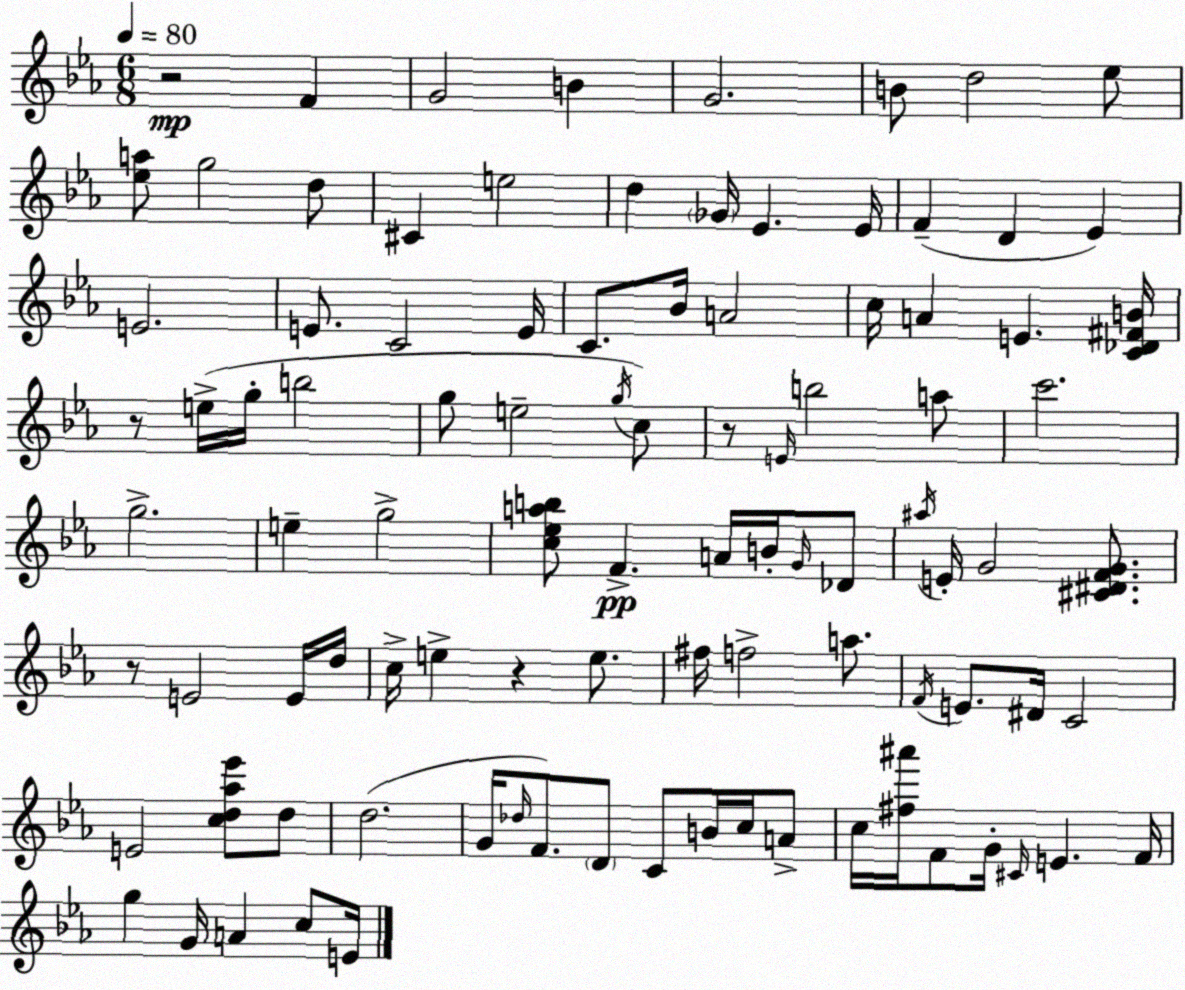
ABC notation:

X:1
T:
M:6/8
L:1/8
Q:1/4=80
K:Eb
!mp!z4 F2 | G4 =B2 | G6 | =B d4 e |
[e=a] g4 d | ^C2 =e4 | d2 _G/2 E3 E/2 | (!tenuto!F2 D2 E2) |
=E6 | =E3/2 C4 =E/2 | C3/2 B/2 =A4 | c/2 =A2 =E3 [C_D^F=B]/2 |
z (!accent!=e/2 .g/2 =b4 | g !tenuto!=e4 {/g/2} c) | z {=E/2} =b4 =a | c'6 |
!accent!g6 | !tenuto!=e2 !accent!g4 | [ce=a=b] !pp!!accent!F3 =A/2 .=B/2 {G/2} _D | {/^a/2} .=E/2 G4 [^C^DFG]3/2 |
z =E4 =E/2 d/2 | !accent!c/2 !accent!=e2 z2 =e3/2 | ^f/2 !accent!=f4 =a3/2 | {/F/2} =E3/2 ^D/2 C4 |
=E4 [cda_e'] d | (d6 | G/2 {_d/2} F3/2) =D C =B/2 c/2 !accent!=A | c/2 [^f^a']/2 =F .G/2 {^C/2} =E3 =F/2 |
g2 G/2 =A2 c =E/2 |]